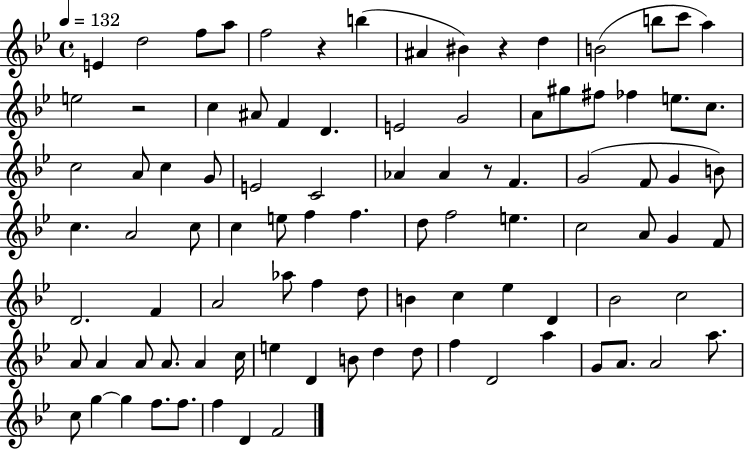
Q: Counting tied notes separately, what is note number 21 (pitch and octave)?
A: A4